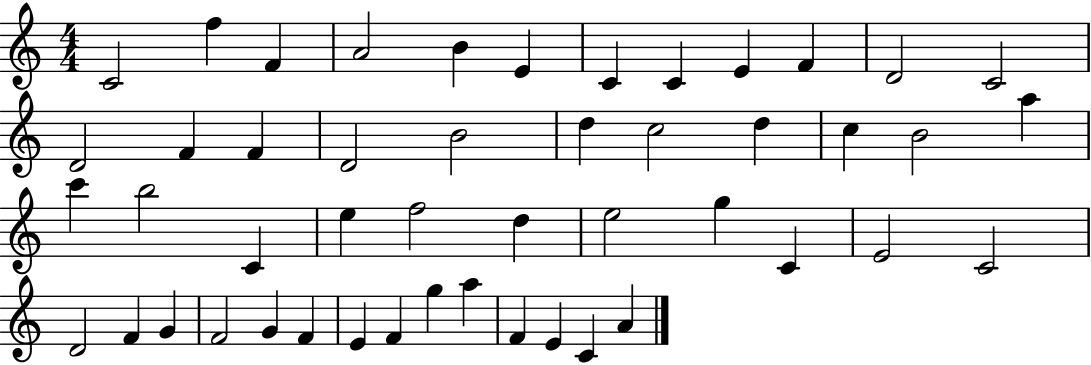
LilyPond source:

{
  \clef treble
  \numericTimeSignature
  \time 4/4
  \key c \major
  c'2 f''4 f'4 | a'2 b'4 e'4 | c'4 c'4 e'4 f'4 | d'2 c'2 | \break d'2 f'4 f'4 | d'2 b'2 | d''4 c''2 d''4 | c''4 b'2 a''4 | \break c'''4 b''2 c'4 | e''4 f''2 d''4 | e''2 g''4 c'4 | e'2 c'2 | \break d'2 f'4 g'4 | f'2 g'4 f'4 | e'4 f'4 g''4 a''4 | f'4 e'4 c'4 a'4 | \break \bar "|."
}